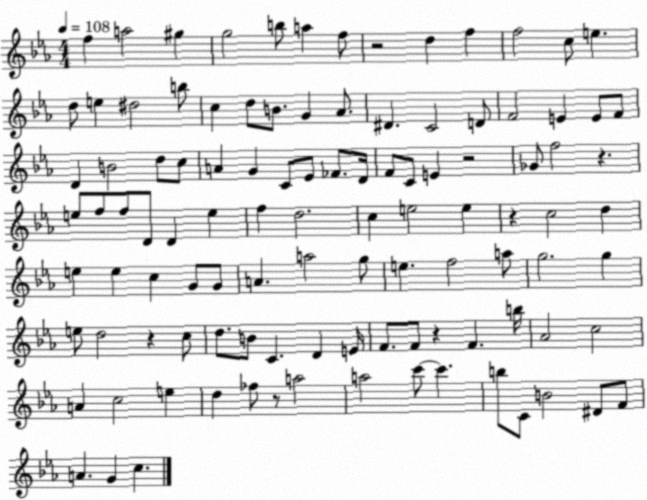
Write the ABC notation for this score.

X:1
T:
M:4/4
L:1/8
Q:1/4=108
K:Eb
f2 =a4 ^g2 | g4 =b =a2 f | z4 d2 f2 | f4 c =e3 |
d =e2 ^d4 =b | c2 d =B3/2 G2 A3/2 | ^D3 C4 =D | F4 =E2 =E F |
D2 =B4 d c | =A2 G2 C E _F3/2 D/2 | F C =E2 z4 | _G f4 z3 |
=e f f D D2 =e2 | f2 d6 | c2 =e4 =e2 | z2 c4 d2 |
=e2 =e2 c2 G G | =A3 =a4 g | =e3 f4 =a | g6 g2 |
=e d4 z2 c | d3/2 =B C3 D2 =E/2 | F3/2 F z2 F3 =b/2 | A4 c4 |
=A2 c4 =e2 | d2 _f z =a4 | =a4 c'- c'3 | =b C =B4 ^D F |
=A3 G2 c3 |]